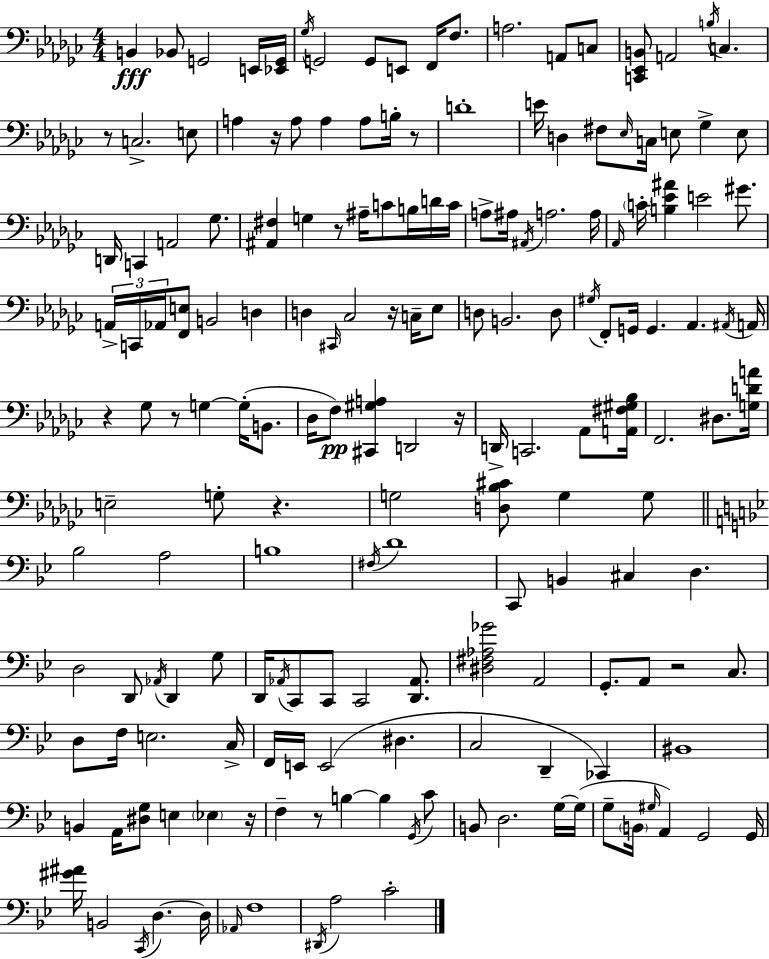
{
  \clef bass
  \numericTimeSignature
  \time 4/4
  \key ees \minor
  b,4\fff bes,8 g,2 e,16 <ees, g,>16 | \acciaccatura { ges16 } g,2 g,8 e,8 f,16 f8. | a2. a,8 c8 | <c, ees, b,>8 a,2 \acciaccatura { b16 } c4. | \break r8 c2.-> e8 | a4 r16 a8 a4 a8 b16-. r8 | d'1-. | e'16 d4 fis8 \grace { ees16 } c16 e8 ges4-> e8 | \break d,16 c,4 a,2 ges8. | <ais, fis>4 g4 r8 ais16-- c'8 b16 d'16 c'16 | a8-> ais16 \acciaccatura { ais,16 } a2. a16 | \grace { aes,16 } \parenthesize c'16-. <b ees' ais'>4 e'2 gis'8. | \break \tuplet 3/2 { a,16-> c,16 aes,16 } <f, e>8 b,2 d4 | d4 \grace { cis,16 } ces2 r16 c16-- ees8 | d8 b,2. d8 | \acciaccatura { gis16 } f,8-. g,16 g,4. aes,4. \acciaccatura { ais,16 } a,16 | \break r4 ges8 r8 g4~ g16-.( b,8. | des16 f8\pp) <cis, gis a>4 d,2 r16 | d,16-> c,2. aes,8 <a, fis gis bes>16 | f,2. dis8. <g d' a'>16 | \break e2-- g8-. r4. | g2 <d bes cis'>8 g4 g8 | \bar "||" \break \key bes \major bes2 a2 | b1 | \acciaccatura { fis16 } d'1 | c,8 b,4 cis4 d4. | \break d2 d,8 \acciaccatura { aes,16 } d,4 g8 | d,16 \acciaccatura { aes,16 } c,8 c,8 c,2 <d, aes,>8. | <dis fis aes ges'>2 a,2 | g,8.-. a,8 r2 c8. | \break d8 f16 e2. c16-> | f,16 e,16 e,2( dis4. | c2 d,4-- ces,4) | bis,1 | \break b,4 a,16 <dis g>8 e4 \parenthesize ees4 r16 | f4-- r8 b4~ b4 \acciaccatura { g,16 } c'8 | b,8 d2. g16~ g16( | g8-- \parenthesize b,16 \grace { gis16 }) a,4 g,2 g,16 | \break <gis' ais'>16 b,2 \acciaccatura { c,16 } d4.~ d16 | \grace { aes,16 } f1 | \acciaccatura { dis,16 } a2 c'2-. | \bar "|."
}